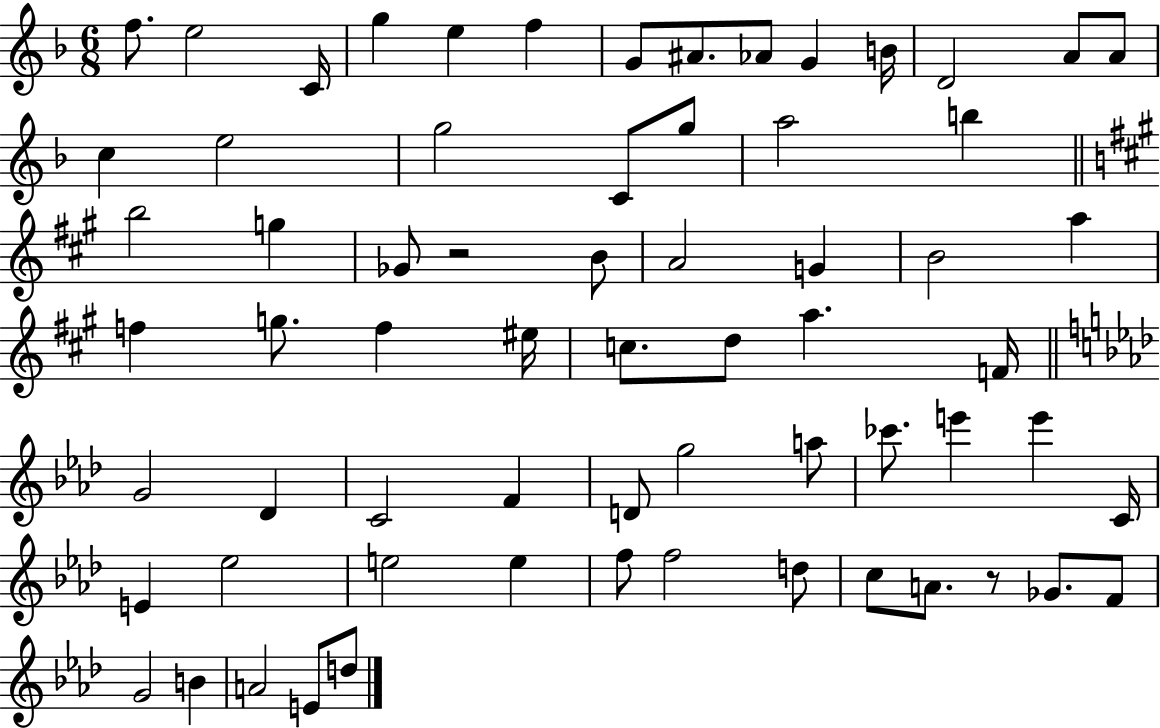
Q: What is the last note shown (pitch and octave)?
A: D5